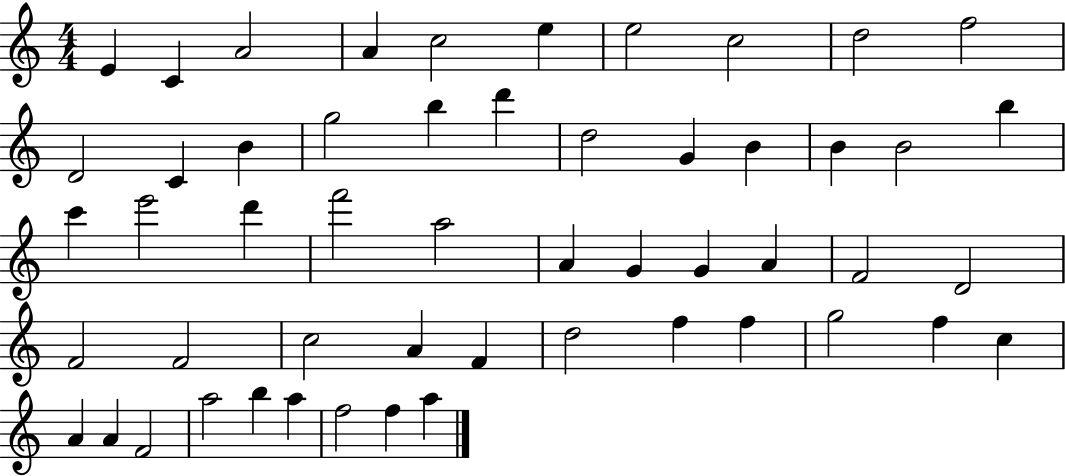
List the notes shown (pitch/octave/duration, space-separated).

E4/q C4/q A4/h A4/q C5/h E5/q E5/h C5/h D5/h F5/h D4/h C4/q B4/q G5/h B5/q D6/q D5/h G4/q B4/q B4/q B4/h B5/q C6/q E6/h D6/q F6/h A5/h A4/q G4/q G4/q A4/q F4/h D4/h F4/h F4/h C5/h A4/q F4/q D5/h F5/q F5/q G5/h F5/q C5/q A4/q A4/q F4/h A5/h B5/q A5/q F5/h F5/q A5/q